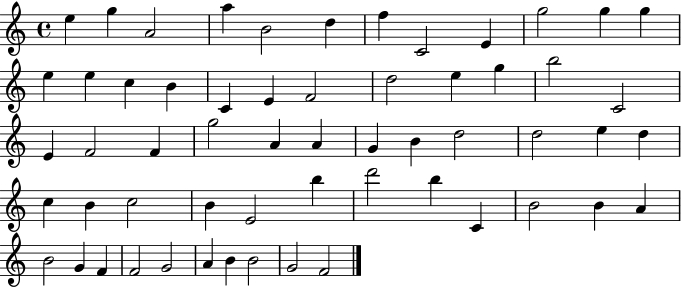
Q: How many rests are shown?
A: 0